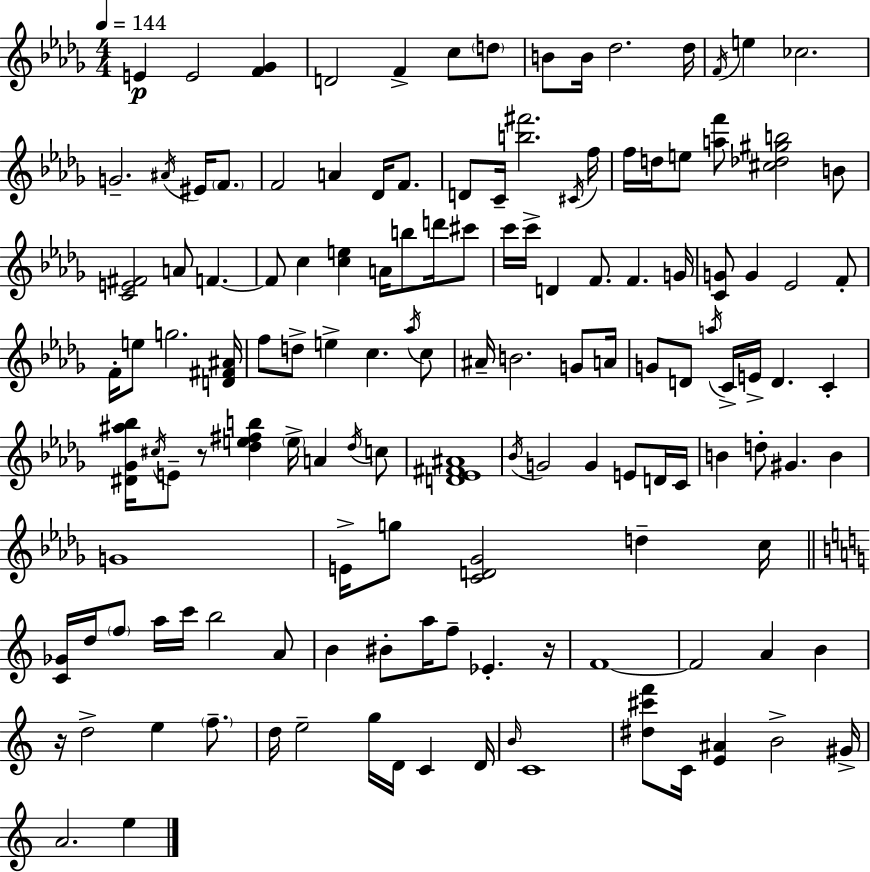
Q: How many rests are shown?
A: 3